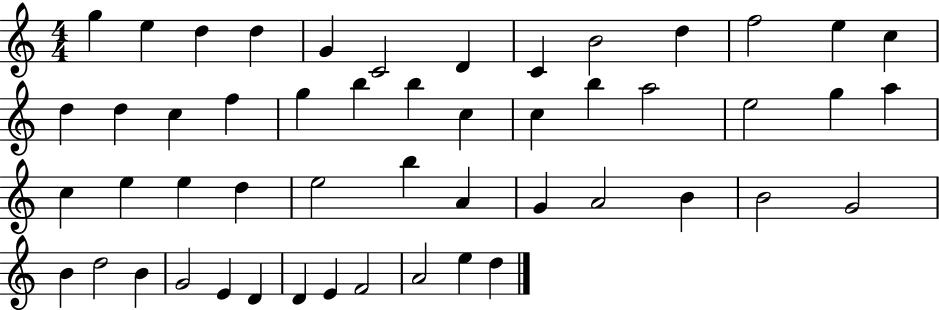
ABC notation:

X:1
T:
M:4/4
L:1/8
K:C
g2 e2 d2 d2 | G2 C4 D2 | C2 B4 d2 | f4 e2 c2 |
d2 d2 c2 f2 | g2 b2 b2 c2 | c2 b2 a4 | e4 g2 a2 |
c2 e2 e2 d2 | e4 b2 A2 | G2 A4 B2 | B4 G4 |
B2 d4 B2 | G4 E2 D2 | D2 E2 F4 | A4 e2 d2 |]